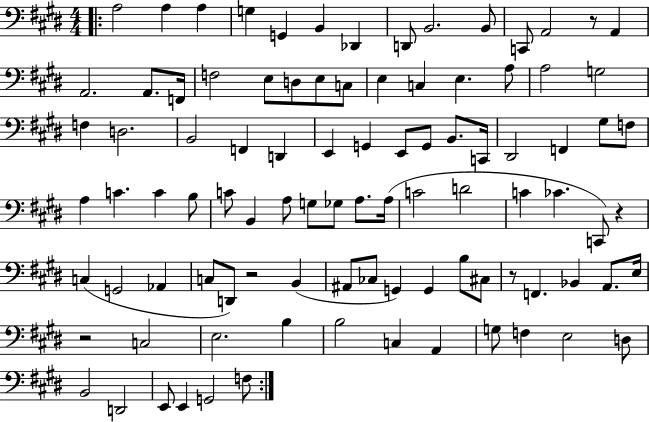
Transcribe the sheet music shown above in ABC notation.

X:1
T:
M:4/4
L:1/8
K:E clef=bass
|: A,4 A,2 A,2 | =G,2 =G,,2 B,,2 _D,,2 | =D,, B,,6 B,, | =C,, A,,4 z A,,2 |
A,,6 A,,3/2 =F,,/2 | =F,4 E, =D, E, =C, | E,2 =C,2 E,3 A, | A,4 =G,4 |
=F,2 =D,6 | B,,4 =F,,2 =D,,2 | E,,2 =G,,2 E,, =G,, B,,3/2 =C,,/2 | D,,4 =F,,2 G, =F, |
A,2 =C3 =C2 B, | =C B,,2 A, =G, _G, A,3/2 (A,/2 | =C4 =D4 | =C2 _C3 =C,,) z2 |
(=C,2 =G,,4 _A,,2 | =C, =D,,) z4 (B,,2 | ^A,, _C, =G,,2) =G,,2 B, ^C, | z =F,,3 _B,,2 A,,3/2 E,/2 |
z4 =C,4 | E,6 B,2 | B,4 =C,2 A,,2 | =G, =F,2 E,4 =D, |
B,,4 =D,,4 | E,, E,,2 =G,,4 =F, :|